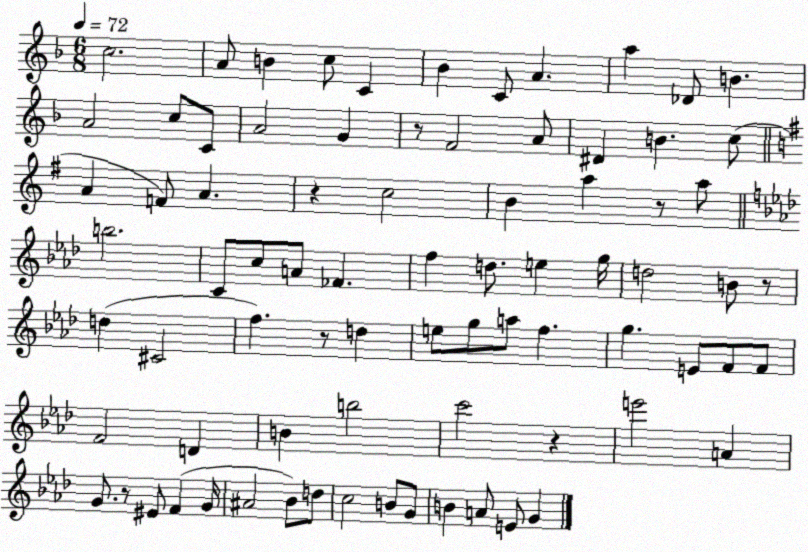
X:1
T:
M:6/8
L:1/8
Q:1/4=72
K:F
c6 | A =B2 c C2 | B2 C A3 | a2 _D =B3 |
A4 c C | A4 G2 | z F4 A | ^D2 =B3 (c ||
K:G
A2 =F) A3 | z2 c4 | B2 a2 z a ||
K:Fm
=b6 | C c =A _F3 | f2 =d3/2 =e2 g/2 | =d4 =B z |
(=d2 ^C4 | f3) z =d2 | =e g =a f3 | g3 =E F F |
F4 =D2 | =B2 =b4 | c'4 z2 | =e'4 =A2 |
G3/2 z ^E (F2 G/2 | ^A4 B) =d | c4 =B G | =B2 =A =E G2 |]